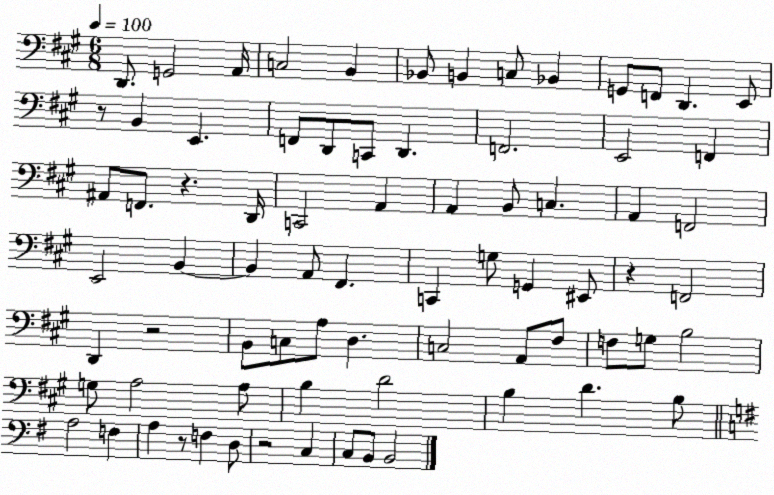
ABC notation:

X:1
T:
M:6/8
L:1/8
Q:1/4=100
K:A clef=bass
D,,3/2 =G,,4 A,,/2 | =C,4 B,,2 | _B,, =B,,2 =C, _B,,2 | =G,, =F,, D,,3 E,, |
z B,,2 E,,3 | =F,, D,, =C,, D,,3 | =F,,6 | E,,4 =F,,2 |
^A,, =F,,3/2 z3 D,,/2 | =C,,4 A,,2 | A,,2 B,, =C,3 | A,,2 =F,,4 |
E,,4 B,,2- | B,,2 A,, F,,3 | =C,,2 =G, =G,,2 ^E,, | z2 =F,,4 |
D,,2 z4 | B,, =C, A, D,3 | =C,4 A,, F, | =F, =G, B,4 |
=G, A,4 A, | B,2 D4 | B,2 D3 B, ||
K:G clef=bass
A,4 =F,2 | A,2 z =F,2 D, | z4 C,2 | C, B,, B,,4 |]